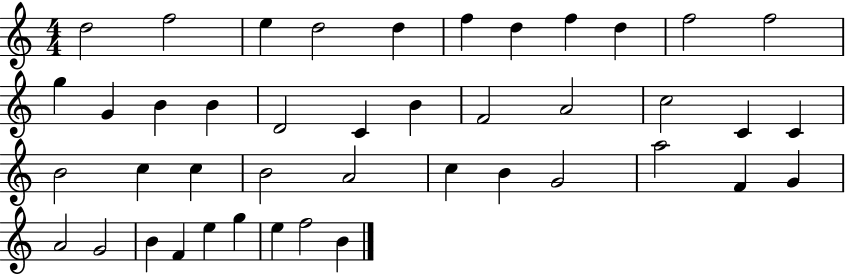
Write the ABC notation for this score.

X:1
T:
M:4/4
L:1/8
K:C
d4 f4 | e2 d4 d2 | f2 d2 f2 d2 | f4 f4 |
g2 G2 B2 B2 | D4 C2 B2 | F4 A4 | c4 C2 C2 |
B4 c2 c2 | B4 A4 | c2 B2 G4 | a4 F2 G2 |
A4 G4 | B2 F2 e2 g2 | e2 f4 B2 |]